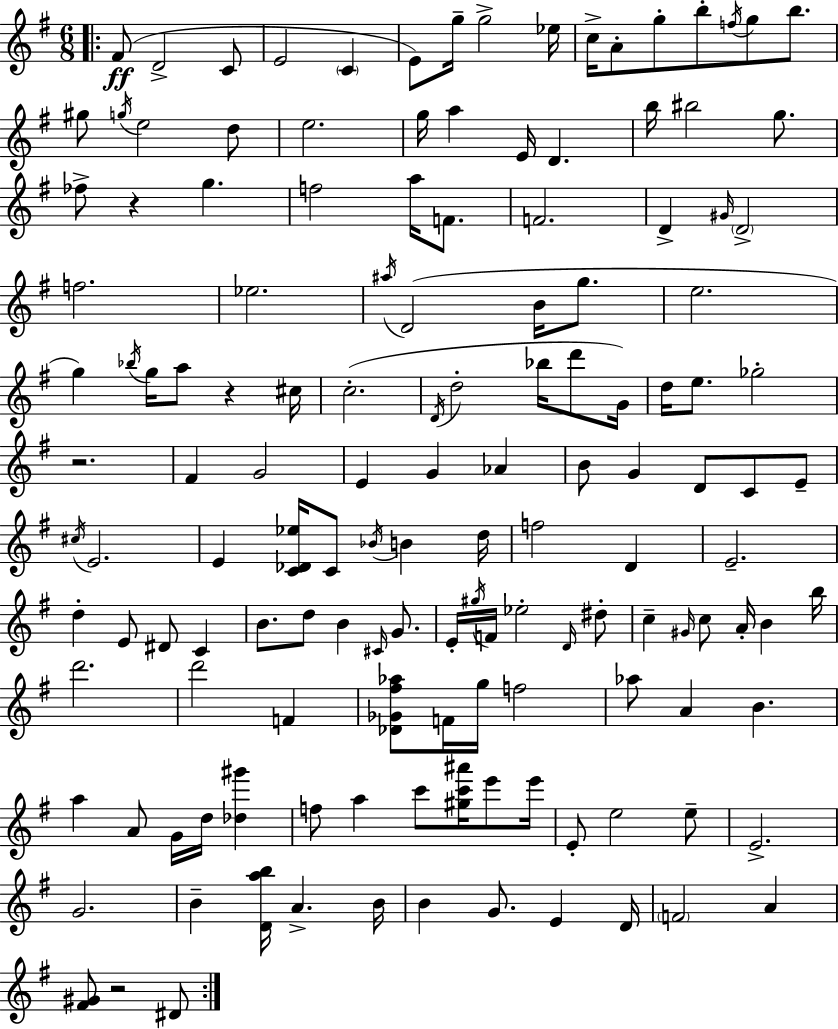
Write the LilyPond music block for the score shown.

{
  \clef treble
  \numericTimeSignature
  \time 6/8
  \key g \major
  \repeat volta 2 { \bar ".|:" fis'8(\ff d'2-> c'8 | e'2 \parenthesize c'4 | e'8) g''16-- g''2-> ees''16 | c''16-> a'8-. g''8-. b''8-. \acciaccatura { f''16 } g''8 b''8. | \break gis''8 \acciaccatura { g''16 } e''2 d''8 | e''2. | g''16 a''4 e'16 d'4. | b''16 bis''2 g''8. | \break fes''8-> r4 g''4. | f''2 a''16 f'8. | f'2. | d'4-> \grace { gis'16 } \parenthesize d'2-> | \break f''2. | ees''2. | \acciaccatura { ais''16 } d'2( b'16 g''8. | e''2. | \break g''4) \acciaccatura { bes''16 } g''16 a''8 r4 cis''16 | c''2.-.( | \acciaccatura { d'16 } d''2-. bes''16 d'''8 g'16) | d''16 e''8. ges''2-. | \break r2. | fis'4 g'2 | e'4 g'4 aes'4 | b'8 g'4 d'8 c'8 e'8-- | \break \acciaccatura { cis''16 } e'2. | e'4 <c' des' ees''>16 c'8 \acciaccatura { bes'16 } b'4 d''16 | f''2 d'4 | e'2.-- | \break d''4-. e'8 dis'8 c'4 | b'8. d''8 b'4 \grace { cis'16 } g'8. | e'16-. \acciaccatura { gis''16 } f'16 ees''2-. \grace { d'16 } dis''8-. | c''4-- \grace { gis'16 } c''8 a'16-. b'4 b''16 | \break d'''2. | d'''2 f'4 | <des' ges' fis'' aes''>8 f'16 g''16 f''2 | aes''8 a'4 b'4. | \break a''4 a'8 g'16 d''16 <des'' gis'''>4 | f''8 a''4 c'''8 <gis'' c''' ais'''>16 e'''8 e'''16 | e'8-. e''2 e''8-- | e'2.-> | \break g'2. | b'4-- <d' a'' b''>16 a'4.-> b'16 | b'4 g'8. e'4 d'16 | \parenthesize f'2 a'4 | \break <fis' gis'>8 r2 dis'8 | }
}